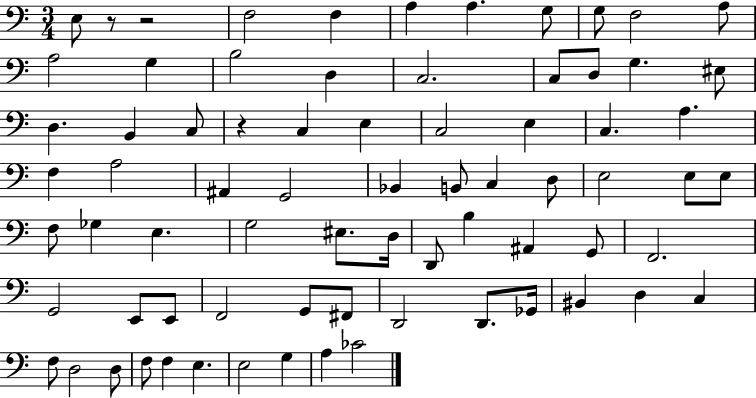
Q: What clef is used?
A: bass